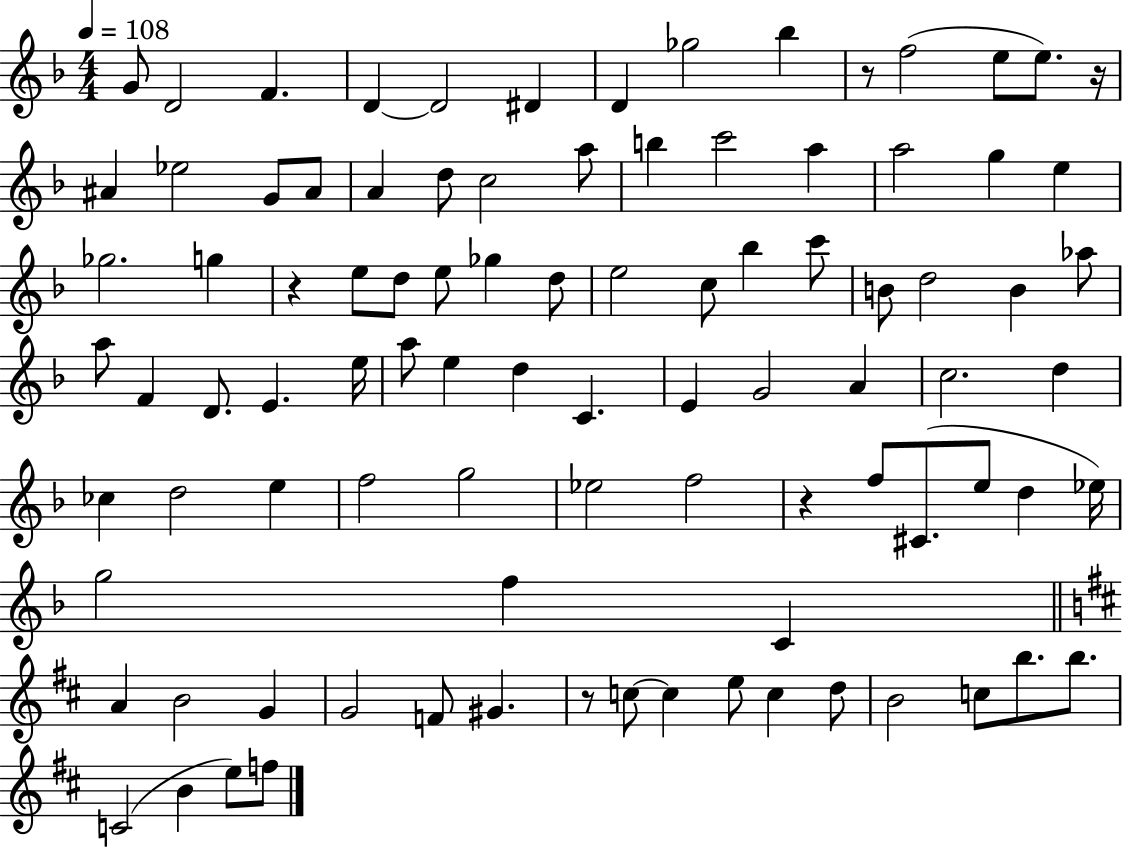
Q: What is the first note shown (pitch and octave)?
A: G4